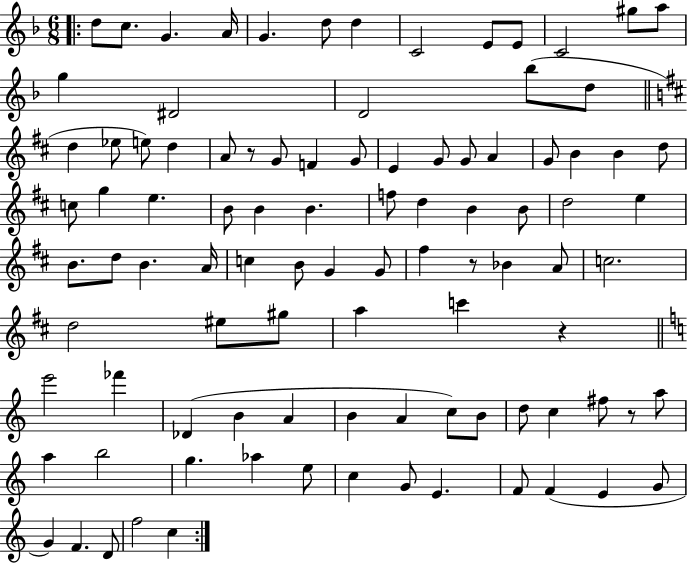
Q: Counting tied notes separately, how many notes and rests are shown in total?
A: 97